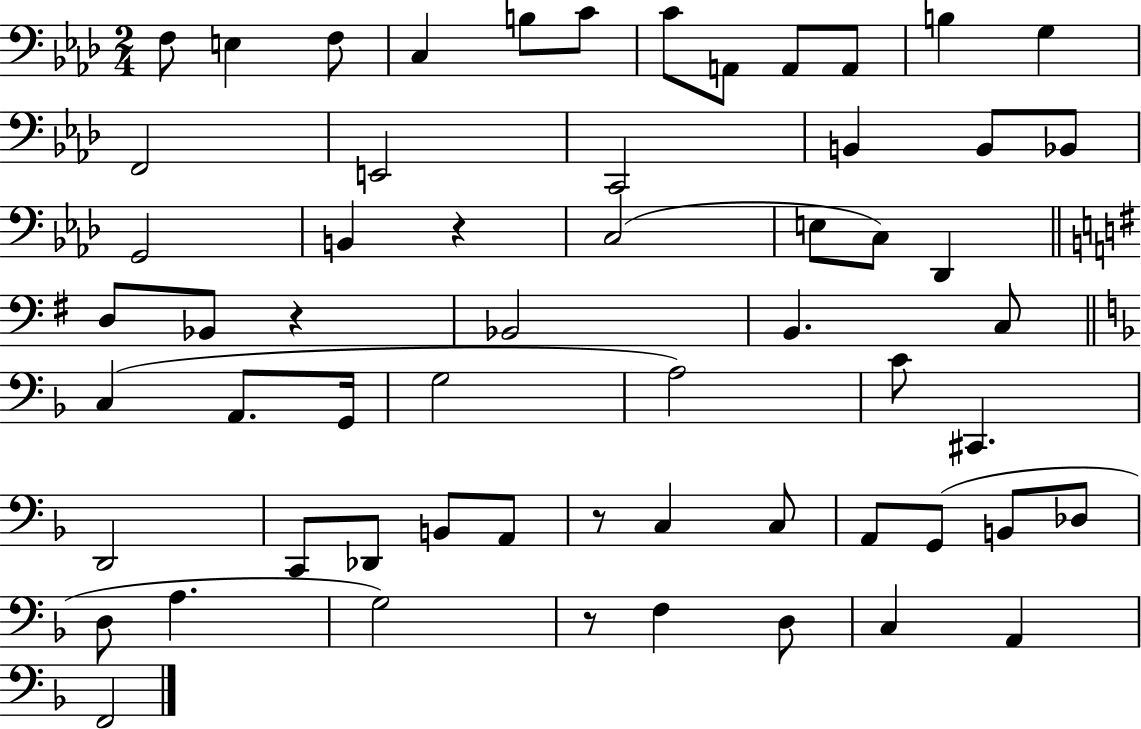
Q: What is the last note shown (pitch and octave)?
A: F2